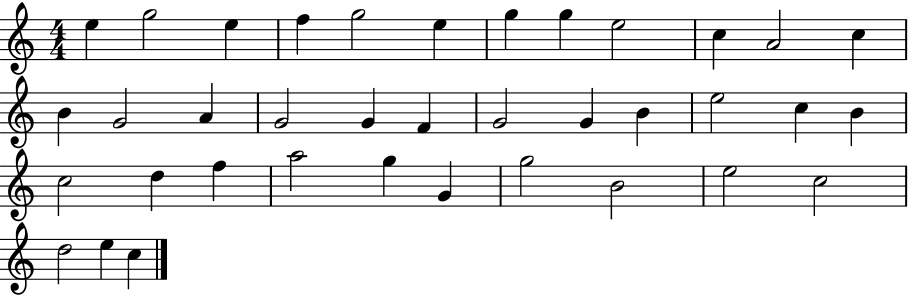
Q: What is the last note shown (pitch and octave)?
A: C5